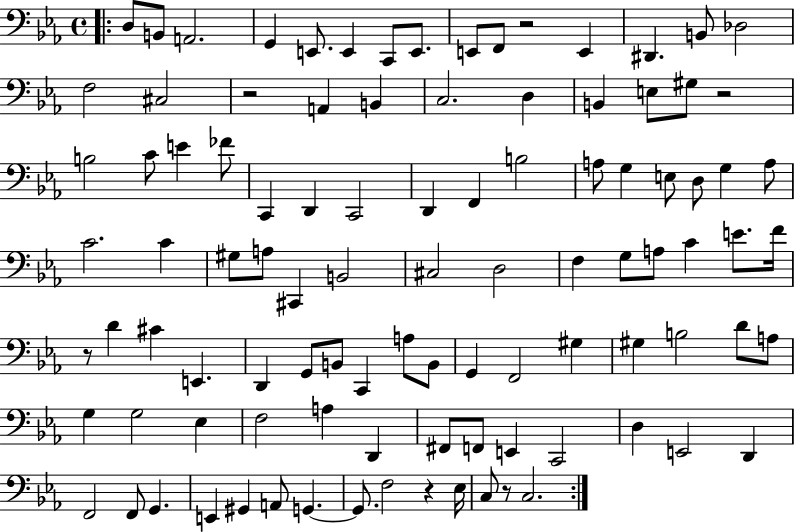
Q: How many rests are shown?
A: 6